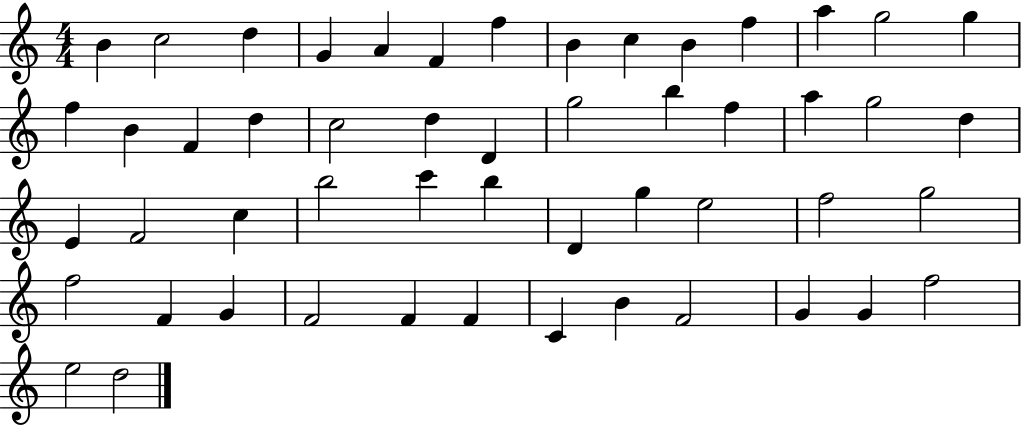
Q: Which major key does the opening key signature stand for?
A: C major